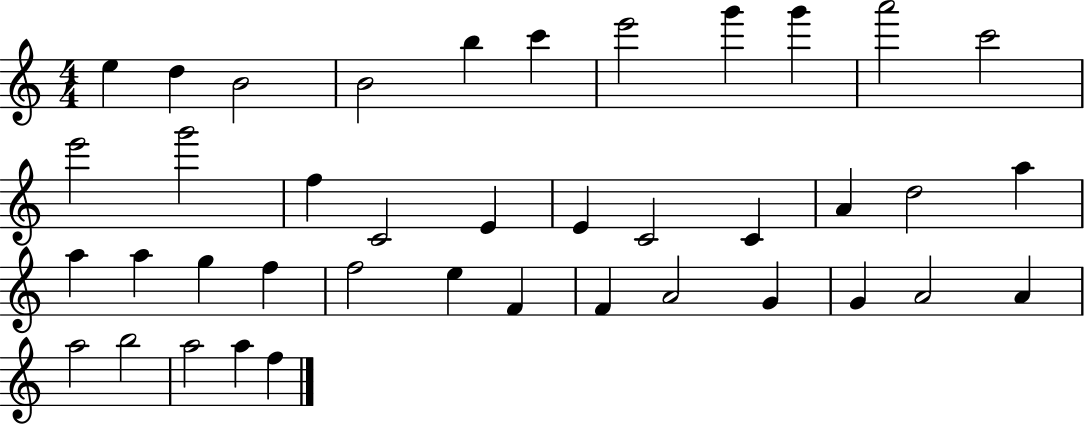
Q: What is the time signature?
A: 4/4